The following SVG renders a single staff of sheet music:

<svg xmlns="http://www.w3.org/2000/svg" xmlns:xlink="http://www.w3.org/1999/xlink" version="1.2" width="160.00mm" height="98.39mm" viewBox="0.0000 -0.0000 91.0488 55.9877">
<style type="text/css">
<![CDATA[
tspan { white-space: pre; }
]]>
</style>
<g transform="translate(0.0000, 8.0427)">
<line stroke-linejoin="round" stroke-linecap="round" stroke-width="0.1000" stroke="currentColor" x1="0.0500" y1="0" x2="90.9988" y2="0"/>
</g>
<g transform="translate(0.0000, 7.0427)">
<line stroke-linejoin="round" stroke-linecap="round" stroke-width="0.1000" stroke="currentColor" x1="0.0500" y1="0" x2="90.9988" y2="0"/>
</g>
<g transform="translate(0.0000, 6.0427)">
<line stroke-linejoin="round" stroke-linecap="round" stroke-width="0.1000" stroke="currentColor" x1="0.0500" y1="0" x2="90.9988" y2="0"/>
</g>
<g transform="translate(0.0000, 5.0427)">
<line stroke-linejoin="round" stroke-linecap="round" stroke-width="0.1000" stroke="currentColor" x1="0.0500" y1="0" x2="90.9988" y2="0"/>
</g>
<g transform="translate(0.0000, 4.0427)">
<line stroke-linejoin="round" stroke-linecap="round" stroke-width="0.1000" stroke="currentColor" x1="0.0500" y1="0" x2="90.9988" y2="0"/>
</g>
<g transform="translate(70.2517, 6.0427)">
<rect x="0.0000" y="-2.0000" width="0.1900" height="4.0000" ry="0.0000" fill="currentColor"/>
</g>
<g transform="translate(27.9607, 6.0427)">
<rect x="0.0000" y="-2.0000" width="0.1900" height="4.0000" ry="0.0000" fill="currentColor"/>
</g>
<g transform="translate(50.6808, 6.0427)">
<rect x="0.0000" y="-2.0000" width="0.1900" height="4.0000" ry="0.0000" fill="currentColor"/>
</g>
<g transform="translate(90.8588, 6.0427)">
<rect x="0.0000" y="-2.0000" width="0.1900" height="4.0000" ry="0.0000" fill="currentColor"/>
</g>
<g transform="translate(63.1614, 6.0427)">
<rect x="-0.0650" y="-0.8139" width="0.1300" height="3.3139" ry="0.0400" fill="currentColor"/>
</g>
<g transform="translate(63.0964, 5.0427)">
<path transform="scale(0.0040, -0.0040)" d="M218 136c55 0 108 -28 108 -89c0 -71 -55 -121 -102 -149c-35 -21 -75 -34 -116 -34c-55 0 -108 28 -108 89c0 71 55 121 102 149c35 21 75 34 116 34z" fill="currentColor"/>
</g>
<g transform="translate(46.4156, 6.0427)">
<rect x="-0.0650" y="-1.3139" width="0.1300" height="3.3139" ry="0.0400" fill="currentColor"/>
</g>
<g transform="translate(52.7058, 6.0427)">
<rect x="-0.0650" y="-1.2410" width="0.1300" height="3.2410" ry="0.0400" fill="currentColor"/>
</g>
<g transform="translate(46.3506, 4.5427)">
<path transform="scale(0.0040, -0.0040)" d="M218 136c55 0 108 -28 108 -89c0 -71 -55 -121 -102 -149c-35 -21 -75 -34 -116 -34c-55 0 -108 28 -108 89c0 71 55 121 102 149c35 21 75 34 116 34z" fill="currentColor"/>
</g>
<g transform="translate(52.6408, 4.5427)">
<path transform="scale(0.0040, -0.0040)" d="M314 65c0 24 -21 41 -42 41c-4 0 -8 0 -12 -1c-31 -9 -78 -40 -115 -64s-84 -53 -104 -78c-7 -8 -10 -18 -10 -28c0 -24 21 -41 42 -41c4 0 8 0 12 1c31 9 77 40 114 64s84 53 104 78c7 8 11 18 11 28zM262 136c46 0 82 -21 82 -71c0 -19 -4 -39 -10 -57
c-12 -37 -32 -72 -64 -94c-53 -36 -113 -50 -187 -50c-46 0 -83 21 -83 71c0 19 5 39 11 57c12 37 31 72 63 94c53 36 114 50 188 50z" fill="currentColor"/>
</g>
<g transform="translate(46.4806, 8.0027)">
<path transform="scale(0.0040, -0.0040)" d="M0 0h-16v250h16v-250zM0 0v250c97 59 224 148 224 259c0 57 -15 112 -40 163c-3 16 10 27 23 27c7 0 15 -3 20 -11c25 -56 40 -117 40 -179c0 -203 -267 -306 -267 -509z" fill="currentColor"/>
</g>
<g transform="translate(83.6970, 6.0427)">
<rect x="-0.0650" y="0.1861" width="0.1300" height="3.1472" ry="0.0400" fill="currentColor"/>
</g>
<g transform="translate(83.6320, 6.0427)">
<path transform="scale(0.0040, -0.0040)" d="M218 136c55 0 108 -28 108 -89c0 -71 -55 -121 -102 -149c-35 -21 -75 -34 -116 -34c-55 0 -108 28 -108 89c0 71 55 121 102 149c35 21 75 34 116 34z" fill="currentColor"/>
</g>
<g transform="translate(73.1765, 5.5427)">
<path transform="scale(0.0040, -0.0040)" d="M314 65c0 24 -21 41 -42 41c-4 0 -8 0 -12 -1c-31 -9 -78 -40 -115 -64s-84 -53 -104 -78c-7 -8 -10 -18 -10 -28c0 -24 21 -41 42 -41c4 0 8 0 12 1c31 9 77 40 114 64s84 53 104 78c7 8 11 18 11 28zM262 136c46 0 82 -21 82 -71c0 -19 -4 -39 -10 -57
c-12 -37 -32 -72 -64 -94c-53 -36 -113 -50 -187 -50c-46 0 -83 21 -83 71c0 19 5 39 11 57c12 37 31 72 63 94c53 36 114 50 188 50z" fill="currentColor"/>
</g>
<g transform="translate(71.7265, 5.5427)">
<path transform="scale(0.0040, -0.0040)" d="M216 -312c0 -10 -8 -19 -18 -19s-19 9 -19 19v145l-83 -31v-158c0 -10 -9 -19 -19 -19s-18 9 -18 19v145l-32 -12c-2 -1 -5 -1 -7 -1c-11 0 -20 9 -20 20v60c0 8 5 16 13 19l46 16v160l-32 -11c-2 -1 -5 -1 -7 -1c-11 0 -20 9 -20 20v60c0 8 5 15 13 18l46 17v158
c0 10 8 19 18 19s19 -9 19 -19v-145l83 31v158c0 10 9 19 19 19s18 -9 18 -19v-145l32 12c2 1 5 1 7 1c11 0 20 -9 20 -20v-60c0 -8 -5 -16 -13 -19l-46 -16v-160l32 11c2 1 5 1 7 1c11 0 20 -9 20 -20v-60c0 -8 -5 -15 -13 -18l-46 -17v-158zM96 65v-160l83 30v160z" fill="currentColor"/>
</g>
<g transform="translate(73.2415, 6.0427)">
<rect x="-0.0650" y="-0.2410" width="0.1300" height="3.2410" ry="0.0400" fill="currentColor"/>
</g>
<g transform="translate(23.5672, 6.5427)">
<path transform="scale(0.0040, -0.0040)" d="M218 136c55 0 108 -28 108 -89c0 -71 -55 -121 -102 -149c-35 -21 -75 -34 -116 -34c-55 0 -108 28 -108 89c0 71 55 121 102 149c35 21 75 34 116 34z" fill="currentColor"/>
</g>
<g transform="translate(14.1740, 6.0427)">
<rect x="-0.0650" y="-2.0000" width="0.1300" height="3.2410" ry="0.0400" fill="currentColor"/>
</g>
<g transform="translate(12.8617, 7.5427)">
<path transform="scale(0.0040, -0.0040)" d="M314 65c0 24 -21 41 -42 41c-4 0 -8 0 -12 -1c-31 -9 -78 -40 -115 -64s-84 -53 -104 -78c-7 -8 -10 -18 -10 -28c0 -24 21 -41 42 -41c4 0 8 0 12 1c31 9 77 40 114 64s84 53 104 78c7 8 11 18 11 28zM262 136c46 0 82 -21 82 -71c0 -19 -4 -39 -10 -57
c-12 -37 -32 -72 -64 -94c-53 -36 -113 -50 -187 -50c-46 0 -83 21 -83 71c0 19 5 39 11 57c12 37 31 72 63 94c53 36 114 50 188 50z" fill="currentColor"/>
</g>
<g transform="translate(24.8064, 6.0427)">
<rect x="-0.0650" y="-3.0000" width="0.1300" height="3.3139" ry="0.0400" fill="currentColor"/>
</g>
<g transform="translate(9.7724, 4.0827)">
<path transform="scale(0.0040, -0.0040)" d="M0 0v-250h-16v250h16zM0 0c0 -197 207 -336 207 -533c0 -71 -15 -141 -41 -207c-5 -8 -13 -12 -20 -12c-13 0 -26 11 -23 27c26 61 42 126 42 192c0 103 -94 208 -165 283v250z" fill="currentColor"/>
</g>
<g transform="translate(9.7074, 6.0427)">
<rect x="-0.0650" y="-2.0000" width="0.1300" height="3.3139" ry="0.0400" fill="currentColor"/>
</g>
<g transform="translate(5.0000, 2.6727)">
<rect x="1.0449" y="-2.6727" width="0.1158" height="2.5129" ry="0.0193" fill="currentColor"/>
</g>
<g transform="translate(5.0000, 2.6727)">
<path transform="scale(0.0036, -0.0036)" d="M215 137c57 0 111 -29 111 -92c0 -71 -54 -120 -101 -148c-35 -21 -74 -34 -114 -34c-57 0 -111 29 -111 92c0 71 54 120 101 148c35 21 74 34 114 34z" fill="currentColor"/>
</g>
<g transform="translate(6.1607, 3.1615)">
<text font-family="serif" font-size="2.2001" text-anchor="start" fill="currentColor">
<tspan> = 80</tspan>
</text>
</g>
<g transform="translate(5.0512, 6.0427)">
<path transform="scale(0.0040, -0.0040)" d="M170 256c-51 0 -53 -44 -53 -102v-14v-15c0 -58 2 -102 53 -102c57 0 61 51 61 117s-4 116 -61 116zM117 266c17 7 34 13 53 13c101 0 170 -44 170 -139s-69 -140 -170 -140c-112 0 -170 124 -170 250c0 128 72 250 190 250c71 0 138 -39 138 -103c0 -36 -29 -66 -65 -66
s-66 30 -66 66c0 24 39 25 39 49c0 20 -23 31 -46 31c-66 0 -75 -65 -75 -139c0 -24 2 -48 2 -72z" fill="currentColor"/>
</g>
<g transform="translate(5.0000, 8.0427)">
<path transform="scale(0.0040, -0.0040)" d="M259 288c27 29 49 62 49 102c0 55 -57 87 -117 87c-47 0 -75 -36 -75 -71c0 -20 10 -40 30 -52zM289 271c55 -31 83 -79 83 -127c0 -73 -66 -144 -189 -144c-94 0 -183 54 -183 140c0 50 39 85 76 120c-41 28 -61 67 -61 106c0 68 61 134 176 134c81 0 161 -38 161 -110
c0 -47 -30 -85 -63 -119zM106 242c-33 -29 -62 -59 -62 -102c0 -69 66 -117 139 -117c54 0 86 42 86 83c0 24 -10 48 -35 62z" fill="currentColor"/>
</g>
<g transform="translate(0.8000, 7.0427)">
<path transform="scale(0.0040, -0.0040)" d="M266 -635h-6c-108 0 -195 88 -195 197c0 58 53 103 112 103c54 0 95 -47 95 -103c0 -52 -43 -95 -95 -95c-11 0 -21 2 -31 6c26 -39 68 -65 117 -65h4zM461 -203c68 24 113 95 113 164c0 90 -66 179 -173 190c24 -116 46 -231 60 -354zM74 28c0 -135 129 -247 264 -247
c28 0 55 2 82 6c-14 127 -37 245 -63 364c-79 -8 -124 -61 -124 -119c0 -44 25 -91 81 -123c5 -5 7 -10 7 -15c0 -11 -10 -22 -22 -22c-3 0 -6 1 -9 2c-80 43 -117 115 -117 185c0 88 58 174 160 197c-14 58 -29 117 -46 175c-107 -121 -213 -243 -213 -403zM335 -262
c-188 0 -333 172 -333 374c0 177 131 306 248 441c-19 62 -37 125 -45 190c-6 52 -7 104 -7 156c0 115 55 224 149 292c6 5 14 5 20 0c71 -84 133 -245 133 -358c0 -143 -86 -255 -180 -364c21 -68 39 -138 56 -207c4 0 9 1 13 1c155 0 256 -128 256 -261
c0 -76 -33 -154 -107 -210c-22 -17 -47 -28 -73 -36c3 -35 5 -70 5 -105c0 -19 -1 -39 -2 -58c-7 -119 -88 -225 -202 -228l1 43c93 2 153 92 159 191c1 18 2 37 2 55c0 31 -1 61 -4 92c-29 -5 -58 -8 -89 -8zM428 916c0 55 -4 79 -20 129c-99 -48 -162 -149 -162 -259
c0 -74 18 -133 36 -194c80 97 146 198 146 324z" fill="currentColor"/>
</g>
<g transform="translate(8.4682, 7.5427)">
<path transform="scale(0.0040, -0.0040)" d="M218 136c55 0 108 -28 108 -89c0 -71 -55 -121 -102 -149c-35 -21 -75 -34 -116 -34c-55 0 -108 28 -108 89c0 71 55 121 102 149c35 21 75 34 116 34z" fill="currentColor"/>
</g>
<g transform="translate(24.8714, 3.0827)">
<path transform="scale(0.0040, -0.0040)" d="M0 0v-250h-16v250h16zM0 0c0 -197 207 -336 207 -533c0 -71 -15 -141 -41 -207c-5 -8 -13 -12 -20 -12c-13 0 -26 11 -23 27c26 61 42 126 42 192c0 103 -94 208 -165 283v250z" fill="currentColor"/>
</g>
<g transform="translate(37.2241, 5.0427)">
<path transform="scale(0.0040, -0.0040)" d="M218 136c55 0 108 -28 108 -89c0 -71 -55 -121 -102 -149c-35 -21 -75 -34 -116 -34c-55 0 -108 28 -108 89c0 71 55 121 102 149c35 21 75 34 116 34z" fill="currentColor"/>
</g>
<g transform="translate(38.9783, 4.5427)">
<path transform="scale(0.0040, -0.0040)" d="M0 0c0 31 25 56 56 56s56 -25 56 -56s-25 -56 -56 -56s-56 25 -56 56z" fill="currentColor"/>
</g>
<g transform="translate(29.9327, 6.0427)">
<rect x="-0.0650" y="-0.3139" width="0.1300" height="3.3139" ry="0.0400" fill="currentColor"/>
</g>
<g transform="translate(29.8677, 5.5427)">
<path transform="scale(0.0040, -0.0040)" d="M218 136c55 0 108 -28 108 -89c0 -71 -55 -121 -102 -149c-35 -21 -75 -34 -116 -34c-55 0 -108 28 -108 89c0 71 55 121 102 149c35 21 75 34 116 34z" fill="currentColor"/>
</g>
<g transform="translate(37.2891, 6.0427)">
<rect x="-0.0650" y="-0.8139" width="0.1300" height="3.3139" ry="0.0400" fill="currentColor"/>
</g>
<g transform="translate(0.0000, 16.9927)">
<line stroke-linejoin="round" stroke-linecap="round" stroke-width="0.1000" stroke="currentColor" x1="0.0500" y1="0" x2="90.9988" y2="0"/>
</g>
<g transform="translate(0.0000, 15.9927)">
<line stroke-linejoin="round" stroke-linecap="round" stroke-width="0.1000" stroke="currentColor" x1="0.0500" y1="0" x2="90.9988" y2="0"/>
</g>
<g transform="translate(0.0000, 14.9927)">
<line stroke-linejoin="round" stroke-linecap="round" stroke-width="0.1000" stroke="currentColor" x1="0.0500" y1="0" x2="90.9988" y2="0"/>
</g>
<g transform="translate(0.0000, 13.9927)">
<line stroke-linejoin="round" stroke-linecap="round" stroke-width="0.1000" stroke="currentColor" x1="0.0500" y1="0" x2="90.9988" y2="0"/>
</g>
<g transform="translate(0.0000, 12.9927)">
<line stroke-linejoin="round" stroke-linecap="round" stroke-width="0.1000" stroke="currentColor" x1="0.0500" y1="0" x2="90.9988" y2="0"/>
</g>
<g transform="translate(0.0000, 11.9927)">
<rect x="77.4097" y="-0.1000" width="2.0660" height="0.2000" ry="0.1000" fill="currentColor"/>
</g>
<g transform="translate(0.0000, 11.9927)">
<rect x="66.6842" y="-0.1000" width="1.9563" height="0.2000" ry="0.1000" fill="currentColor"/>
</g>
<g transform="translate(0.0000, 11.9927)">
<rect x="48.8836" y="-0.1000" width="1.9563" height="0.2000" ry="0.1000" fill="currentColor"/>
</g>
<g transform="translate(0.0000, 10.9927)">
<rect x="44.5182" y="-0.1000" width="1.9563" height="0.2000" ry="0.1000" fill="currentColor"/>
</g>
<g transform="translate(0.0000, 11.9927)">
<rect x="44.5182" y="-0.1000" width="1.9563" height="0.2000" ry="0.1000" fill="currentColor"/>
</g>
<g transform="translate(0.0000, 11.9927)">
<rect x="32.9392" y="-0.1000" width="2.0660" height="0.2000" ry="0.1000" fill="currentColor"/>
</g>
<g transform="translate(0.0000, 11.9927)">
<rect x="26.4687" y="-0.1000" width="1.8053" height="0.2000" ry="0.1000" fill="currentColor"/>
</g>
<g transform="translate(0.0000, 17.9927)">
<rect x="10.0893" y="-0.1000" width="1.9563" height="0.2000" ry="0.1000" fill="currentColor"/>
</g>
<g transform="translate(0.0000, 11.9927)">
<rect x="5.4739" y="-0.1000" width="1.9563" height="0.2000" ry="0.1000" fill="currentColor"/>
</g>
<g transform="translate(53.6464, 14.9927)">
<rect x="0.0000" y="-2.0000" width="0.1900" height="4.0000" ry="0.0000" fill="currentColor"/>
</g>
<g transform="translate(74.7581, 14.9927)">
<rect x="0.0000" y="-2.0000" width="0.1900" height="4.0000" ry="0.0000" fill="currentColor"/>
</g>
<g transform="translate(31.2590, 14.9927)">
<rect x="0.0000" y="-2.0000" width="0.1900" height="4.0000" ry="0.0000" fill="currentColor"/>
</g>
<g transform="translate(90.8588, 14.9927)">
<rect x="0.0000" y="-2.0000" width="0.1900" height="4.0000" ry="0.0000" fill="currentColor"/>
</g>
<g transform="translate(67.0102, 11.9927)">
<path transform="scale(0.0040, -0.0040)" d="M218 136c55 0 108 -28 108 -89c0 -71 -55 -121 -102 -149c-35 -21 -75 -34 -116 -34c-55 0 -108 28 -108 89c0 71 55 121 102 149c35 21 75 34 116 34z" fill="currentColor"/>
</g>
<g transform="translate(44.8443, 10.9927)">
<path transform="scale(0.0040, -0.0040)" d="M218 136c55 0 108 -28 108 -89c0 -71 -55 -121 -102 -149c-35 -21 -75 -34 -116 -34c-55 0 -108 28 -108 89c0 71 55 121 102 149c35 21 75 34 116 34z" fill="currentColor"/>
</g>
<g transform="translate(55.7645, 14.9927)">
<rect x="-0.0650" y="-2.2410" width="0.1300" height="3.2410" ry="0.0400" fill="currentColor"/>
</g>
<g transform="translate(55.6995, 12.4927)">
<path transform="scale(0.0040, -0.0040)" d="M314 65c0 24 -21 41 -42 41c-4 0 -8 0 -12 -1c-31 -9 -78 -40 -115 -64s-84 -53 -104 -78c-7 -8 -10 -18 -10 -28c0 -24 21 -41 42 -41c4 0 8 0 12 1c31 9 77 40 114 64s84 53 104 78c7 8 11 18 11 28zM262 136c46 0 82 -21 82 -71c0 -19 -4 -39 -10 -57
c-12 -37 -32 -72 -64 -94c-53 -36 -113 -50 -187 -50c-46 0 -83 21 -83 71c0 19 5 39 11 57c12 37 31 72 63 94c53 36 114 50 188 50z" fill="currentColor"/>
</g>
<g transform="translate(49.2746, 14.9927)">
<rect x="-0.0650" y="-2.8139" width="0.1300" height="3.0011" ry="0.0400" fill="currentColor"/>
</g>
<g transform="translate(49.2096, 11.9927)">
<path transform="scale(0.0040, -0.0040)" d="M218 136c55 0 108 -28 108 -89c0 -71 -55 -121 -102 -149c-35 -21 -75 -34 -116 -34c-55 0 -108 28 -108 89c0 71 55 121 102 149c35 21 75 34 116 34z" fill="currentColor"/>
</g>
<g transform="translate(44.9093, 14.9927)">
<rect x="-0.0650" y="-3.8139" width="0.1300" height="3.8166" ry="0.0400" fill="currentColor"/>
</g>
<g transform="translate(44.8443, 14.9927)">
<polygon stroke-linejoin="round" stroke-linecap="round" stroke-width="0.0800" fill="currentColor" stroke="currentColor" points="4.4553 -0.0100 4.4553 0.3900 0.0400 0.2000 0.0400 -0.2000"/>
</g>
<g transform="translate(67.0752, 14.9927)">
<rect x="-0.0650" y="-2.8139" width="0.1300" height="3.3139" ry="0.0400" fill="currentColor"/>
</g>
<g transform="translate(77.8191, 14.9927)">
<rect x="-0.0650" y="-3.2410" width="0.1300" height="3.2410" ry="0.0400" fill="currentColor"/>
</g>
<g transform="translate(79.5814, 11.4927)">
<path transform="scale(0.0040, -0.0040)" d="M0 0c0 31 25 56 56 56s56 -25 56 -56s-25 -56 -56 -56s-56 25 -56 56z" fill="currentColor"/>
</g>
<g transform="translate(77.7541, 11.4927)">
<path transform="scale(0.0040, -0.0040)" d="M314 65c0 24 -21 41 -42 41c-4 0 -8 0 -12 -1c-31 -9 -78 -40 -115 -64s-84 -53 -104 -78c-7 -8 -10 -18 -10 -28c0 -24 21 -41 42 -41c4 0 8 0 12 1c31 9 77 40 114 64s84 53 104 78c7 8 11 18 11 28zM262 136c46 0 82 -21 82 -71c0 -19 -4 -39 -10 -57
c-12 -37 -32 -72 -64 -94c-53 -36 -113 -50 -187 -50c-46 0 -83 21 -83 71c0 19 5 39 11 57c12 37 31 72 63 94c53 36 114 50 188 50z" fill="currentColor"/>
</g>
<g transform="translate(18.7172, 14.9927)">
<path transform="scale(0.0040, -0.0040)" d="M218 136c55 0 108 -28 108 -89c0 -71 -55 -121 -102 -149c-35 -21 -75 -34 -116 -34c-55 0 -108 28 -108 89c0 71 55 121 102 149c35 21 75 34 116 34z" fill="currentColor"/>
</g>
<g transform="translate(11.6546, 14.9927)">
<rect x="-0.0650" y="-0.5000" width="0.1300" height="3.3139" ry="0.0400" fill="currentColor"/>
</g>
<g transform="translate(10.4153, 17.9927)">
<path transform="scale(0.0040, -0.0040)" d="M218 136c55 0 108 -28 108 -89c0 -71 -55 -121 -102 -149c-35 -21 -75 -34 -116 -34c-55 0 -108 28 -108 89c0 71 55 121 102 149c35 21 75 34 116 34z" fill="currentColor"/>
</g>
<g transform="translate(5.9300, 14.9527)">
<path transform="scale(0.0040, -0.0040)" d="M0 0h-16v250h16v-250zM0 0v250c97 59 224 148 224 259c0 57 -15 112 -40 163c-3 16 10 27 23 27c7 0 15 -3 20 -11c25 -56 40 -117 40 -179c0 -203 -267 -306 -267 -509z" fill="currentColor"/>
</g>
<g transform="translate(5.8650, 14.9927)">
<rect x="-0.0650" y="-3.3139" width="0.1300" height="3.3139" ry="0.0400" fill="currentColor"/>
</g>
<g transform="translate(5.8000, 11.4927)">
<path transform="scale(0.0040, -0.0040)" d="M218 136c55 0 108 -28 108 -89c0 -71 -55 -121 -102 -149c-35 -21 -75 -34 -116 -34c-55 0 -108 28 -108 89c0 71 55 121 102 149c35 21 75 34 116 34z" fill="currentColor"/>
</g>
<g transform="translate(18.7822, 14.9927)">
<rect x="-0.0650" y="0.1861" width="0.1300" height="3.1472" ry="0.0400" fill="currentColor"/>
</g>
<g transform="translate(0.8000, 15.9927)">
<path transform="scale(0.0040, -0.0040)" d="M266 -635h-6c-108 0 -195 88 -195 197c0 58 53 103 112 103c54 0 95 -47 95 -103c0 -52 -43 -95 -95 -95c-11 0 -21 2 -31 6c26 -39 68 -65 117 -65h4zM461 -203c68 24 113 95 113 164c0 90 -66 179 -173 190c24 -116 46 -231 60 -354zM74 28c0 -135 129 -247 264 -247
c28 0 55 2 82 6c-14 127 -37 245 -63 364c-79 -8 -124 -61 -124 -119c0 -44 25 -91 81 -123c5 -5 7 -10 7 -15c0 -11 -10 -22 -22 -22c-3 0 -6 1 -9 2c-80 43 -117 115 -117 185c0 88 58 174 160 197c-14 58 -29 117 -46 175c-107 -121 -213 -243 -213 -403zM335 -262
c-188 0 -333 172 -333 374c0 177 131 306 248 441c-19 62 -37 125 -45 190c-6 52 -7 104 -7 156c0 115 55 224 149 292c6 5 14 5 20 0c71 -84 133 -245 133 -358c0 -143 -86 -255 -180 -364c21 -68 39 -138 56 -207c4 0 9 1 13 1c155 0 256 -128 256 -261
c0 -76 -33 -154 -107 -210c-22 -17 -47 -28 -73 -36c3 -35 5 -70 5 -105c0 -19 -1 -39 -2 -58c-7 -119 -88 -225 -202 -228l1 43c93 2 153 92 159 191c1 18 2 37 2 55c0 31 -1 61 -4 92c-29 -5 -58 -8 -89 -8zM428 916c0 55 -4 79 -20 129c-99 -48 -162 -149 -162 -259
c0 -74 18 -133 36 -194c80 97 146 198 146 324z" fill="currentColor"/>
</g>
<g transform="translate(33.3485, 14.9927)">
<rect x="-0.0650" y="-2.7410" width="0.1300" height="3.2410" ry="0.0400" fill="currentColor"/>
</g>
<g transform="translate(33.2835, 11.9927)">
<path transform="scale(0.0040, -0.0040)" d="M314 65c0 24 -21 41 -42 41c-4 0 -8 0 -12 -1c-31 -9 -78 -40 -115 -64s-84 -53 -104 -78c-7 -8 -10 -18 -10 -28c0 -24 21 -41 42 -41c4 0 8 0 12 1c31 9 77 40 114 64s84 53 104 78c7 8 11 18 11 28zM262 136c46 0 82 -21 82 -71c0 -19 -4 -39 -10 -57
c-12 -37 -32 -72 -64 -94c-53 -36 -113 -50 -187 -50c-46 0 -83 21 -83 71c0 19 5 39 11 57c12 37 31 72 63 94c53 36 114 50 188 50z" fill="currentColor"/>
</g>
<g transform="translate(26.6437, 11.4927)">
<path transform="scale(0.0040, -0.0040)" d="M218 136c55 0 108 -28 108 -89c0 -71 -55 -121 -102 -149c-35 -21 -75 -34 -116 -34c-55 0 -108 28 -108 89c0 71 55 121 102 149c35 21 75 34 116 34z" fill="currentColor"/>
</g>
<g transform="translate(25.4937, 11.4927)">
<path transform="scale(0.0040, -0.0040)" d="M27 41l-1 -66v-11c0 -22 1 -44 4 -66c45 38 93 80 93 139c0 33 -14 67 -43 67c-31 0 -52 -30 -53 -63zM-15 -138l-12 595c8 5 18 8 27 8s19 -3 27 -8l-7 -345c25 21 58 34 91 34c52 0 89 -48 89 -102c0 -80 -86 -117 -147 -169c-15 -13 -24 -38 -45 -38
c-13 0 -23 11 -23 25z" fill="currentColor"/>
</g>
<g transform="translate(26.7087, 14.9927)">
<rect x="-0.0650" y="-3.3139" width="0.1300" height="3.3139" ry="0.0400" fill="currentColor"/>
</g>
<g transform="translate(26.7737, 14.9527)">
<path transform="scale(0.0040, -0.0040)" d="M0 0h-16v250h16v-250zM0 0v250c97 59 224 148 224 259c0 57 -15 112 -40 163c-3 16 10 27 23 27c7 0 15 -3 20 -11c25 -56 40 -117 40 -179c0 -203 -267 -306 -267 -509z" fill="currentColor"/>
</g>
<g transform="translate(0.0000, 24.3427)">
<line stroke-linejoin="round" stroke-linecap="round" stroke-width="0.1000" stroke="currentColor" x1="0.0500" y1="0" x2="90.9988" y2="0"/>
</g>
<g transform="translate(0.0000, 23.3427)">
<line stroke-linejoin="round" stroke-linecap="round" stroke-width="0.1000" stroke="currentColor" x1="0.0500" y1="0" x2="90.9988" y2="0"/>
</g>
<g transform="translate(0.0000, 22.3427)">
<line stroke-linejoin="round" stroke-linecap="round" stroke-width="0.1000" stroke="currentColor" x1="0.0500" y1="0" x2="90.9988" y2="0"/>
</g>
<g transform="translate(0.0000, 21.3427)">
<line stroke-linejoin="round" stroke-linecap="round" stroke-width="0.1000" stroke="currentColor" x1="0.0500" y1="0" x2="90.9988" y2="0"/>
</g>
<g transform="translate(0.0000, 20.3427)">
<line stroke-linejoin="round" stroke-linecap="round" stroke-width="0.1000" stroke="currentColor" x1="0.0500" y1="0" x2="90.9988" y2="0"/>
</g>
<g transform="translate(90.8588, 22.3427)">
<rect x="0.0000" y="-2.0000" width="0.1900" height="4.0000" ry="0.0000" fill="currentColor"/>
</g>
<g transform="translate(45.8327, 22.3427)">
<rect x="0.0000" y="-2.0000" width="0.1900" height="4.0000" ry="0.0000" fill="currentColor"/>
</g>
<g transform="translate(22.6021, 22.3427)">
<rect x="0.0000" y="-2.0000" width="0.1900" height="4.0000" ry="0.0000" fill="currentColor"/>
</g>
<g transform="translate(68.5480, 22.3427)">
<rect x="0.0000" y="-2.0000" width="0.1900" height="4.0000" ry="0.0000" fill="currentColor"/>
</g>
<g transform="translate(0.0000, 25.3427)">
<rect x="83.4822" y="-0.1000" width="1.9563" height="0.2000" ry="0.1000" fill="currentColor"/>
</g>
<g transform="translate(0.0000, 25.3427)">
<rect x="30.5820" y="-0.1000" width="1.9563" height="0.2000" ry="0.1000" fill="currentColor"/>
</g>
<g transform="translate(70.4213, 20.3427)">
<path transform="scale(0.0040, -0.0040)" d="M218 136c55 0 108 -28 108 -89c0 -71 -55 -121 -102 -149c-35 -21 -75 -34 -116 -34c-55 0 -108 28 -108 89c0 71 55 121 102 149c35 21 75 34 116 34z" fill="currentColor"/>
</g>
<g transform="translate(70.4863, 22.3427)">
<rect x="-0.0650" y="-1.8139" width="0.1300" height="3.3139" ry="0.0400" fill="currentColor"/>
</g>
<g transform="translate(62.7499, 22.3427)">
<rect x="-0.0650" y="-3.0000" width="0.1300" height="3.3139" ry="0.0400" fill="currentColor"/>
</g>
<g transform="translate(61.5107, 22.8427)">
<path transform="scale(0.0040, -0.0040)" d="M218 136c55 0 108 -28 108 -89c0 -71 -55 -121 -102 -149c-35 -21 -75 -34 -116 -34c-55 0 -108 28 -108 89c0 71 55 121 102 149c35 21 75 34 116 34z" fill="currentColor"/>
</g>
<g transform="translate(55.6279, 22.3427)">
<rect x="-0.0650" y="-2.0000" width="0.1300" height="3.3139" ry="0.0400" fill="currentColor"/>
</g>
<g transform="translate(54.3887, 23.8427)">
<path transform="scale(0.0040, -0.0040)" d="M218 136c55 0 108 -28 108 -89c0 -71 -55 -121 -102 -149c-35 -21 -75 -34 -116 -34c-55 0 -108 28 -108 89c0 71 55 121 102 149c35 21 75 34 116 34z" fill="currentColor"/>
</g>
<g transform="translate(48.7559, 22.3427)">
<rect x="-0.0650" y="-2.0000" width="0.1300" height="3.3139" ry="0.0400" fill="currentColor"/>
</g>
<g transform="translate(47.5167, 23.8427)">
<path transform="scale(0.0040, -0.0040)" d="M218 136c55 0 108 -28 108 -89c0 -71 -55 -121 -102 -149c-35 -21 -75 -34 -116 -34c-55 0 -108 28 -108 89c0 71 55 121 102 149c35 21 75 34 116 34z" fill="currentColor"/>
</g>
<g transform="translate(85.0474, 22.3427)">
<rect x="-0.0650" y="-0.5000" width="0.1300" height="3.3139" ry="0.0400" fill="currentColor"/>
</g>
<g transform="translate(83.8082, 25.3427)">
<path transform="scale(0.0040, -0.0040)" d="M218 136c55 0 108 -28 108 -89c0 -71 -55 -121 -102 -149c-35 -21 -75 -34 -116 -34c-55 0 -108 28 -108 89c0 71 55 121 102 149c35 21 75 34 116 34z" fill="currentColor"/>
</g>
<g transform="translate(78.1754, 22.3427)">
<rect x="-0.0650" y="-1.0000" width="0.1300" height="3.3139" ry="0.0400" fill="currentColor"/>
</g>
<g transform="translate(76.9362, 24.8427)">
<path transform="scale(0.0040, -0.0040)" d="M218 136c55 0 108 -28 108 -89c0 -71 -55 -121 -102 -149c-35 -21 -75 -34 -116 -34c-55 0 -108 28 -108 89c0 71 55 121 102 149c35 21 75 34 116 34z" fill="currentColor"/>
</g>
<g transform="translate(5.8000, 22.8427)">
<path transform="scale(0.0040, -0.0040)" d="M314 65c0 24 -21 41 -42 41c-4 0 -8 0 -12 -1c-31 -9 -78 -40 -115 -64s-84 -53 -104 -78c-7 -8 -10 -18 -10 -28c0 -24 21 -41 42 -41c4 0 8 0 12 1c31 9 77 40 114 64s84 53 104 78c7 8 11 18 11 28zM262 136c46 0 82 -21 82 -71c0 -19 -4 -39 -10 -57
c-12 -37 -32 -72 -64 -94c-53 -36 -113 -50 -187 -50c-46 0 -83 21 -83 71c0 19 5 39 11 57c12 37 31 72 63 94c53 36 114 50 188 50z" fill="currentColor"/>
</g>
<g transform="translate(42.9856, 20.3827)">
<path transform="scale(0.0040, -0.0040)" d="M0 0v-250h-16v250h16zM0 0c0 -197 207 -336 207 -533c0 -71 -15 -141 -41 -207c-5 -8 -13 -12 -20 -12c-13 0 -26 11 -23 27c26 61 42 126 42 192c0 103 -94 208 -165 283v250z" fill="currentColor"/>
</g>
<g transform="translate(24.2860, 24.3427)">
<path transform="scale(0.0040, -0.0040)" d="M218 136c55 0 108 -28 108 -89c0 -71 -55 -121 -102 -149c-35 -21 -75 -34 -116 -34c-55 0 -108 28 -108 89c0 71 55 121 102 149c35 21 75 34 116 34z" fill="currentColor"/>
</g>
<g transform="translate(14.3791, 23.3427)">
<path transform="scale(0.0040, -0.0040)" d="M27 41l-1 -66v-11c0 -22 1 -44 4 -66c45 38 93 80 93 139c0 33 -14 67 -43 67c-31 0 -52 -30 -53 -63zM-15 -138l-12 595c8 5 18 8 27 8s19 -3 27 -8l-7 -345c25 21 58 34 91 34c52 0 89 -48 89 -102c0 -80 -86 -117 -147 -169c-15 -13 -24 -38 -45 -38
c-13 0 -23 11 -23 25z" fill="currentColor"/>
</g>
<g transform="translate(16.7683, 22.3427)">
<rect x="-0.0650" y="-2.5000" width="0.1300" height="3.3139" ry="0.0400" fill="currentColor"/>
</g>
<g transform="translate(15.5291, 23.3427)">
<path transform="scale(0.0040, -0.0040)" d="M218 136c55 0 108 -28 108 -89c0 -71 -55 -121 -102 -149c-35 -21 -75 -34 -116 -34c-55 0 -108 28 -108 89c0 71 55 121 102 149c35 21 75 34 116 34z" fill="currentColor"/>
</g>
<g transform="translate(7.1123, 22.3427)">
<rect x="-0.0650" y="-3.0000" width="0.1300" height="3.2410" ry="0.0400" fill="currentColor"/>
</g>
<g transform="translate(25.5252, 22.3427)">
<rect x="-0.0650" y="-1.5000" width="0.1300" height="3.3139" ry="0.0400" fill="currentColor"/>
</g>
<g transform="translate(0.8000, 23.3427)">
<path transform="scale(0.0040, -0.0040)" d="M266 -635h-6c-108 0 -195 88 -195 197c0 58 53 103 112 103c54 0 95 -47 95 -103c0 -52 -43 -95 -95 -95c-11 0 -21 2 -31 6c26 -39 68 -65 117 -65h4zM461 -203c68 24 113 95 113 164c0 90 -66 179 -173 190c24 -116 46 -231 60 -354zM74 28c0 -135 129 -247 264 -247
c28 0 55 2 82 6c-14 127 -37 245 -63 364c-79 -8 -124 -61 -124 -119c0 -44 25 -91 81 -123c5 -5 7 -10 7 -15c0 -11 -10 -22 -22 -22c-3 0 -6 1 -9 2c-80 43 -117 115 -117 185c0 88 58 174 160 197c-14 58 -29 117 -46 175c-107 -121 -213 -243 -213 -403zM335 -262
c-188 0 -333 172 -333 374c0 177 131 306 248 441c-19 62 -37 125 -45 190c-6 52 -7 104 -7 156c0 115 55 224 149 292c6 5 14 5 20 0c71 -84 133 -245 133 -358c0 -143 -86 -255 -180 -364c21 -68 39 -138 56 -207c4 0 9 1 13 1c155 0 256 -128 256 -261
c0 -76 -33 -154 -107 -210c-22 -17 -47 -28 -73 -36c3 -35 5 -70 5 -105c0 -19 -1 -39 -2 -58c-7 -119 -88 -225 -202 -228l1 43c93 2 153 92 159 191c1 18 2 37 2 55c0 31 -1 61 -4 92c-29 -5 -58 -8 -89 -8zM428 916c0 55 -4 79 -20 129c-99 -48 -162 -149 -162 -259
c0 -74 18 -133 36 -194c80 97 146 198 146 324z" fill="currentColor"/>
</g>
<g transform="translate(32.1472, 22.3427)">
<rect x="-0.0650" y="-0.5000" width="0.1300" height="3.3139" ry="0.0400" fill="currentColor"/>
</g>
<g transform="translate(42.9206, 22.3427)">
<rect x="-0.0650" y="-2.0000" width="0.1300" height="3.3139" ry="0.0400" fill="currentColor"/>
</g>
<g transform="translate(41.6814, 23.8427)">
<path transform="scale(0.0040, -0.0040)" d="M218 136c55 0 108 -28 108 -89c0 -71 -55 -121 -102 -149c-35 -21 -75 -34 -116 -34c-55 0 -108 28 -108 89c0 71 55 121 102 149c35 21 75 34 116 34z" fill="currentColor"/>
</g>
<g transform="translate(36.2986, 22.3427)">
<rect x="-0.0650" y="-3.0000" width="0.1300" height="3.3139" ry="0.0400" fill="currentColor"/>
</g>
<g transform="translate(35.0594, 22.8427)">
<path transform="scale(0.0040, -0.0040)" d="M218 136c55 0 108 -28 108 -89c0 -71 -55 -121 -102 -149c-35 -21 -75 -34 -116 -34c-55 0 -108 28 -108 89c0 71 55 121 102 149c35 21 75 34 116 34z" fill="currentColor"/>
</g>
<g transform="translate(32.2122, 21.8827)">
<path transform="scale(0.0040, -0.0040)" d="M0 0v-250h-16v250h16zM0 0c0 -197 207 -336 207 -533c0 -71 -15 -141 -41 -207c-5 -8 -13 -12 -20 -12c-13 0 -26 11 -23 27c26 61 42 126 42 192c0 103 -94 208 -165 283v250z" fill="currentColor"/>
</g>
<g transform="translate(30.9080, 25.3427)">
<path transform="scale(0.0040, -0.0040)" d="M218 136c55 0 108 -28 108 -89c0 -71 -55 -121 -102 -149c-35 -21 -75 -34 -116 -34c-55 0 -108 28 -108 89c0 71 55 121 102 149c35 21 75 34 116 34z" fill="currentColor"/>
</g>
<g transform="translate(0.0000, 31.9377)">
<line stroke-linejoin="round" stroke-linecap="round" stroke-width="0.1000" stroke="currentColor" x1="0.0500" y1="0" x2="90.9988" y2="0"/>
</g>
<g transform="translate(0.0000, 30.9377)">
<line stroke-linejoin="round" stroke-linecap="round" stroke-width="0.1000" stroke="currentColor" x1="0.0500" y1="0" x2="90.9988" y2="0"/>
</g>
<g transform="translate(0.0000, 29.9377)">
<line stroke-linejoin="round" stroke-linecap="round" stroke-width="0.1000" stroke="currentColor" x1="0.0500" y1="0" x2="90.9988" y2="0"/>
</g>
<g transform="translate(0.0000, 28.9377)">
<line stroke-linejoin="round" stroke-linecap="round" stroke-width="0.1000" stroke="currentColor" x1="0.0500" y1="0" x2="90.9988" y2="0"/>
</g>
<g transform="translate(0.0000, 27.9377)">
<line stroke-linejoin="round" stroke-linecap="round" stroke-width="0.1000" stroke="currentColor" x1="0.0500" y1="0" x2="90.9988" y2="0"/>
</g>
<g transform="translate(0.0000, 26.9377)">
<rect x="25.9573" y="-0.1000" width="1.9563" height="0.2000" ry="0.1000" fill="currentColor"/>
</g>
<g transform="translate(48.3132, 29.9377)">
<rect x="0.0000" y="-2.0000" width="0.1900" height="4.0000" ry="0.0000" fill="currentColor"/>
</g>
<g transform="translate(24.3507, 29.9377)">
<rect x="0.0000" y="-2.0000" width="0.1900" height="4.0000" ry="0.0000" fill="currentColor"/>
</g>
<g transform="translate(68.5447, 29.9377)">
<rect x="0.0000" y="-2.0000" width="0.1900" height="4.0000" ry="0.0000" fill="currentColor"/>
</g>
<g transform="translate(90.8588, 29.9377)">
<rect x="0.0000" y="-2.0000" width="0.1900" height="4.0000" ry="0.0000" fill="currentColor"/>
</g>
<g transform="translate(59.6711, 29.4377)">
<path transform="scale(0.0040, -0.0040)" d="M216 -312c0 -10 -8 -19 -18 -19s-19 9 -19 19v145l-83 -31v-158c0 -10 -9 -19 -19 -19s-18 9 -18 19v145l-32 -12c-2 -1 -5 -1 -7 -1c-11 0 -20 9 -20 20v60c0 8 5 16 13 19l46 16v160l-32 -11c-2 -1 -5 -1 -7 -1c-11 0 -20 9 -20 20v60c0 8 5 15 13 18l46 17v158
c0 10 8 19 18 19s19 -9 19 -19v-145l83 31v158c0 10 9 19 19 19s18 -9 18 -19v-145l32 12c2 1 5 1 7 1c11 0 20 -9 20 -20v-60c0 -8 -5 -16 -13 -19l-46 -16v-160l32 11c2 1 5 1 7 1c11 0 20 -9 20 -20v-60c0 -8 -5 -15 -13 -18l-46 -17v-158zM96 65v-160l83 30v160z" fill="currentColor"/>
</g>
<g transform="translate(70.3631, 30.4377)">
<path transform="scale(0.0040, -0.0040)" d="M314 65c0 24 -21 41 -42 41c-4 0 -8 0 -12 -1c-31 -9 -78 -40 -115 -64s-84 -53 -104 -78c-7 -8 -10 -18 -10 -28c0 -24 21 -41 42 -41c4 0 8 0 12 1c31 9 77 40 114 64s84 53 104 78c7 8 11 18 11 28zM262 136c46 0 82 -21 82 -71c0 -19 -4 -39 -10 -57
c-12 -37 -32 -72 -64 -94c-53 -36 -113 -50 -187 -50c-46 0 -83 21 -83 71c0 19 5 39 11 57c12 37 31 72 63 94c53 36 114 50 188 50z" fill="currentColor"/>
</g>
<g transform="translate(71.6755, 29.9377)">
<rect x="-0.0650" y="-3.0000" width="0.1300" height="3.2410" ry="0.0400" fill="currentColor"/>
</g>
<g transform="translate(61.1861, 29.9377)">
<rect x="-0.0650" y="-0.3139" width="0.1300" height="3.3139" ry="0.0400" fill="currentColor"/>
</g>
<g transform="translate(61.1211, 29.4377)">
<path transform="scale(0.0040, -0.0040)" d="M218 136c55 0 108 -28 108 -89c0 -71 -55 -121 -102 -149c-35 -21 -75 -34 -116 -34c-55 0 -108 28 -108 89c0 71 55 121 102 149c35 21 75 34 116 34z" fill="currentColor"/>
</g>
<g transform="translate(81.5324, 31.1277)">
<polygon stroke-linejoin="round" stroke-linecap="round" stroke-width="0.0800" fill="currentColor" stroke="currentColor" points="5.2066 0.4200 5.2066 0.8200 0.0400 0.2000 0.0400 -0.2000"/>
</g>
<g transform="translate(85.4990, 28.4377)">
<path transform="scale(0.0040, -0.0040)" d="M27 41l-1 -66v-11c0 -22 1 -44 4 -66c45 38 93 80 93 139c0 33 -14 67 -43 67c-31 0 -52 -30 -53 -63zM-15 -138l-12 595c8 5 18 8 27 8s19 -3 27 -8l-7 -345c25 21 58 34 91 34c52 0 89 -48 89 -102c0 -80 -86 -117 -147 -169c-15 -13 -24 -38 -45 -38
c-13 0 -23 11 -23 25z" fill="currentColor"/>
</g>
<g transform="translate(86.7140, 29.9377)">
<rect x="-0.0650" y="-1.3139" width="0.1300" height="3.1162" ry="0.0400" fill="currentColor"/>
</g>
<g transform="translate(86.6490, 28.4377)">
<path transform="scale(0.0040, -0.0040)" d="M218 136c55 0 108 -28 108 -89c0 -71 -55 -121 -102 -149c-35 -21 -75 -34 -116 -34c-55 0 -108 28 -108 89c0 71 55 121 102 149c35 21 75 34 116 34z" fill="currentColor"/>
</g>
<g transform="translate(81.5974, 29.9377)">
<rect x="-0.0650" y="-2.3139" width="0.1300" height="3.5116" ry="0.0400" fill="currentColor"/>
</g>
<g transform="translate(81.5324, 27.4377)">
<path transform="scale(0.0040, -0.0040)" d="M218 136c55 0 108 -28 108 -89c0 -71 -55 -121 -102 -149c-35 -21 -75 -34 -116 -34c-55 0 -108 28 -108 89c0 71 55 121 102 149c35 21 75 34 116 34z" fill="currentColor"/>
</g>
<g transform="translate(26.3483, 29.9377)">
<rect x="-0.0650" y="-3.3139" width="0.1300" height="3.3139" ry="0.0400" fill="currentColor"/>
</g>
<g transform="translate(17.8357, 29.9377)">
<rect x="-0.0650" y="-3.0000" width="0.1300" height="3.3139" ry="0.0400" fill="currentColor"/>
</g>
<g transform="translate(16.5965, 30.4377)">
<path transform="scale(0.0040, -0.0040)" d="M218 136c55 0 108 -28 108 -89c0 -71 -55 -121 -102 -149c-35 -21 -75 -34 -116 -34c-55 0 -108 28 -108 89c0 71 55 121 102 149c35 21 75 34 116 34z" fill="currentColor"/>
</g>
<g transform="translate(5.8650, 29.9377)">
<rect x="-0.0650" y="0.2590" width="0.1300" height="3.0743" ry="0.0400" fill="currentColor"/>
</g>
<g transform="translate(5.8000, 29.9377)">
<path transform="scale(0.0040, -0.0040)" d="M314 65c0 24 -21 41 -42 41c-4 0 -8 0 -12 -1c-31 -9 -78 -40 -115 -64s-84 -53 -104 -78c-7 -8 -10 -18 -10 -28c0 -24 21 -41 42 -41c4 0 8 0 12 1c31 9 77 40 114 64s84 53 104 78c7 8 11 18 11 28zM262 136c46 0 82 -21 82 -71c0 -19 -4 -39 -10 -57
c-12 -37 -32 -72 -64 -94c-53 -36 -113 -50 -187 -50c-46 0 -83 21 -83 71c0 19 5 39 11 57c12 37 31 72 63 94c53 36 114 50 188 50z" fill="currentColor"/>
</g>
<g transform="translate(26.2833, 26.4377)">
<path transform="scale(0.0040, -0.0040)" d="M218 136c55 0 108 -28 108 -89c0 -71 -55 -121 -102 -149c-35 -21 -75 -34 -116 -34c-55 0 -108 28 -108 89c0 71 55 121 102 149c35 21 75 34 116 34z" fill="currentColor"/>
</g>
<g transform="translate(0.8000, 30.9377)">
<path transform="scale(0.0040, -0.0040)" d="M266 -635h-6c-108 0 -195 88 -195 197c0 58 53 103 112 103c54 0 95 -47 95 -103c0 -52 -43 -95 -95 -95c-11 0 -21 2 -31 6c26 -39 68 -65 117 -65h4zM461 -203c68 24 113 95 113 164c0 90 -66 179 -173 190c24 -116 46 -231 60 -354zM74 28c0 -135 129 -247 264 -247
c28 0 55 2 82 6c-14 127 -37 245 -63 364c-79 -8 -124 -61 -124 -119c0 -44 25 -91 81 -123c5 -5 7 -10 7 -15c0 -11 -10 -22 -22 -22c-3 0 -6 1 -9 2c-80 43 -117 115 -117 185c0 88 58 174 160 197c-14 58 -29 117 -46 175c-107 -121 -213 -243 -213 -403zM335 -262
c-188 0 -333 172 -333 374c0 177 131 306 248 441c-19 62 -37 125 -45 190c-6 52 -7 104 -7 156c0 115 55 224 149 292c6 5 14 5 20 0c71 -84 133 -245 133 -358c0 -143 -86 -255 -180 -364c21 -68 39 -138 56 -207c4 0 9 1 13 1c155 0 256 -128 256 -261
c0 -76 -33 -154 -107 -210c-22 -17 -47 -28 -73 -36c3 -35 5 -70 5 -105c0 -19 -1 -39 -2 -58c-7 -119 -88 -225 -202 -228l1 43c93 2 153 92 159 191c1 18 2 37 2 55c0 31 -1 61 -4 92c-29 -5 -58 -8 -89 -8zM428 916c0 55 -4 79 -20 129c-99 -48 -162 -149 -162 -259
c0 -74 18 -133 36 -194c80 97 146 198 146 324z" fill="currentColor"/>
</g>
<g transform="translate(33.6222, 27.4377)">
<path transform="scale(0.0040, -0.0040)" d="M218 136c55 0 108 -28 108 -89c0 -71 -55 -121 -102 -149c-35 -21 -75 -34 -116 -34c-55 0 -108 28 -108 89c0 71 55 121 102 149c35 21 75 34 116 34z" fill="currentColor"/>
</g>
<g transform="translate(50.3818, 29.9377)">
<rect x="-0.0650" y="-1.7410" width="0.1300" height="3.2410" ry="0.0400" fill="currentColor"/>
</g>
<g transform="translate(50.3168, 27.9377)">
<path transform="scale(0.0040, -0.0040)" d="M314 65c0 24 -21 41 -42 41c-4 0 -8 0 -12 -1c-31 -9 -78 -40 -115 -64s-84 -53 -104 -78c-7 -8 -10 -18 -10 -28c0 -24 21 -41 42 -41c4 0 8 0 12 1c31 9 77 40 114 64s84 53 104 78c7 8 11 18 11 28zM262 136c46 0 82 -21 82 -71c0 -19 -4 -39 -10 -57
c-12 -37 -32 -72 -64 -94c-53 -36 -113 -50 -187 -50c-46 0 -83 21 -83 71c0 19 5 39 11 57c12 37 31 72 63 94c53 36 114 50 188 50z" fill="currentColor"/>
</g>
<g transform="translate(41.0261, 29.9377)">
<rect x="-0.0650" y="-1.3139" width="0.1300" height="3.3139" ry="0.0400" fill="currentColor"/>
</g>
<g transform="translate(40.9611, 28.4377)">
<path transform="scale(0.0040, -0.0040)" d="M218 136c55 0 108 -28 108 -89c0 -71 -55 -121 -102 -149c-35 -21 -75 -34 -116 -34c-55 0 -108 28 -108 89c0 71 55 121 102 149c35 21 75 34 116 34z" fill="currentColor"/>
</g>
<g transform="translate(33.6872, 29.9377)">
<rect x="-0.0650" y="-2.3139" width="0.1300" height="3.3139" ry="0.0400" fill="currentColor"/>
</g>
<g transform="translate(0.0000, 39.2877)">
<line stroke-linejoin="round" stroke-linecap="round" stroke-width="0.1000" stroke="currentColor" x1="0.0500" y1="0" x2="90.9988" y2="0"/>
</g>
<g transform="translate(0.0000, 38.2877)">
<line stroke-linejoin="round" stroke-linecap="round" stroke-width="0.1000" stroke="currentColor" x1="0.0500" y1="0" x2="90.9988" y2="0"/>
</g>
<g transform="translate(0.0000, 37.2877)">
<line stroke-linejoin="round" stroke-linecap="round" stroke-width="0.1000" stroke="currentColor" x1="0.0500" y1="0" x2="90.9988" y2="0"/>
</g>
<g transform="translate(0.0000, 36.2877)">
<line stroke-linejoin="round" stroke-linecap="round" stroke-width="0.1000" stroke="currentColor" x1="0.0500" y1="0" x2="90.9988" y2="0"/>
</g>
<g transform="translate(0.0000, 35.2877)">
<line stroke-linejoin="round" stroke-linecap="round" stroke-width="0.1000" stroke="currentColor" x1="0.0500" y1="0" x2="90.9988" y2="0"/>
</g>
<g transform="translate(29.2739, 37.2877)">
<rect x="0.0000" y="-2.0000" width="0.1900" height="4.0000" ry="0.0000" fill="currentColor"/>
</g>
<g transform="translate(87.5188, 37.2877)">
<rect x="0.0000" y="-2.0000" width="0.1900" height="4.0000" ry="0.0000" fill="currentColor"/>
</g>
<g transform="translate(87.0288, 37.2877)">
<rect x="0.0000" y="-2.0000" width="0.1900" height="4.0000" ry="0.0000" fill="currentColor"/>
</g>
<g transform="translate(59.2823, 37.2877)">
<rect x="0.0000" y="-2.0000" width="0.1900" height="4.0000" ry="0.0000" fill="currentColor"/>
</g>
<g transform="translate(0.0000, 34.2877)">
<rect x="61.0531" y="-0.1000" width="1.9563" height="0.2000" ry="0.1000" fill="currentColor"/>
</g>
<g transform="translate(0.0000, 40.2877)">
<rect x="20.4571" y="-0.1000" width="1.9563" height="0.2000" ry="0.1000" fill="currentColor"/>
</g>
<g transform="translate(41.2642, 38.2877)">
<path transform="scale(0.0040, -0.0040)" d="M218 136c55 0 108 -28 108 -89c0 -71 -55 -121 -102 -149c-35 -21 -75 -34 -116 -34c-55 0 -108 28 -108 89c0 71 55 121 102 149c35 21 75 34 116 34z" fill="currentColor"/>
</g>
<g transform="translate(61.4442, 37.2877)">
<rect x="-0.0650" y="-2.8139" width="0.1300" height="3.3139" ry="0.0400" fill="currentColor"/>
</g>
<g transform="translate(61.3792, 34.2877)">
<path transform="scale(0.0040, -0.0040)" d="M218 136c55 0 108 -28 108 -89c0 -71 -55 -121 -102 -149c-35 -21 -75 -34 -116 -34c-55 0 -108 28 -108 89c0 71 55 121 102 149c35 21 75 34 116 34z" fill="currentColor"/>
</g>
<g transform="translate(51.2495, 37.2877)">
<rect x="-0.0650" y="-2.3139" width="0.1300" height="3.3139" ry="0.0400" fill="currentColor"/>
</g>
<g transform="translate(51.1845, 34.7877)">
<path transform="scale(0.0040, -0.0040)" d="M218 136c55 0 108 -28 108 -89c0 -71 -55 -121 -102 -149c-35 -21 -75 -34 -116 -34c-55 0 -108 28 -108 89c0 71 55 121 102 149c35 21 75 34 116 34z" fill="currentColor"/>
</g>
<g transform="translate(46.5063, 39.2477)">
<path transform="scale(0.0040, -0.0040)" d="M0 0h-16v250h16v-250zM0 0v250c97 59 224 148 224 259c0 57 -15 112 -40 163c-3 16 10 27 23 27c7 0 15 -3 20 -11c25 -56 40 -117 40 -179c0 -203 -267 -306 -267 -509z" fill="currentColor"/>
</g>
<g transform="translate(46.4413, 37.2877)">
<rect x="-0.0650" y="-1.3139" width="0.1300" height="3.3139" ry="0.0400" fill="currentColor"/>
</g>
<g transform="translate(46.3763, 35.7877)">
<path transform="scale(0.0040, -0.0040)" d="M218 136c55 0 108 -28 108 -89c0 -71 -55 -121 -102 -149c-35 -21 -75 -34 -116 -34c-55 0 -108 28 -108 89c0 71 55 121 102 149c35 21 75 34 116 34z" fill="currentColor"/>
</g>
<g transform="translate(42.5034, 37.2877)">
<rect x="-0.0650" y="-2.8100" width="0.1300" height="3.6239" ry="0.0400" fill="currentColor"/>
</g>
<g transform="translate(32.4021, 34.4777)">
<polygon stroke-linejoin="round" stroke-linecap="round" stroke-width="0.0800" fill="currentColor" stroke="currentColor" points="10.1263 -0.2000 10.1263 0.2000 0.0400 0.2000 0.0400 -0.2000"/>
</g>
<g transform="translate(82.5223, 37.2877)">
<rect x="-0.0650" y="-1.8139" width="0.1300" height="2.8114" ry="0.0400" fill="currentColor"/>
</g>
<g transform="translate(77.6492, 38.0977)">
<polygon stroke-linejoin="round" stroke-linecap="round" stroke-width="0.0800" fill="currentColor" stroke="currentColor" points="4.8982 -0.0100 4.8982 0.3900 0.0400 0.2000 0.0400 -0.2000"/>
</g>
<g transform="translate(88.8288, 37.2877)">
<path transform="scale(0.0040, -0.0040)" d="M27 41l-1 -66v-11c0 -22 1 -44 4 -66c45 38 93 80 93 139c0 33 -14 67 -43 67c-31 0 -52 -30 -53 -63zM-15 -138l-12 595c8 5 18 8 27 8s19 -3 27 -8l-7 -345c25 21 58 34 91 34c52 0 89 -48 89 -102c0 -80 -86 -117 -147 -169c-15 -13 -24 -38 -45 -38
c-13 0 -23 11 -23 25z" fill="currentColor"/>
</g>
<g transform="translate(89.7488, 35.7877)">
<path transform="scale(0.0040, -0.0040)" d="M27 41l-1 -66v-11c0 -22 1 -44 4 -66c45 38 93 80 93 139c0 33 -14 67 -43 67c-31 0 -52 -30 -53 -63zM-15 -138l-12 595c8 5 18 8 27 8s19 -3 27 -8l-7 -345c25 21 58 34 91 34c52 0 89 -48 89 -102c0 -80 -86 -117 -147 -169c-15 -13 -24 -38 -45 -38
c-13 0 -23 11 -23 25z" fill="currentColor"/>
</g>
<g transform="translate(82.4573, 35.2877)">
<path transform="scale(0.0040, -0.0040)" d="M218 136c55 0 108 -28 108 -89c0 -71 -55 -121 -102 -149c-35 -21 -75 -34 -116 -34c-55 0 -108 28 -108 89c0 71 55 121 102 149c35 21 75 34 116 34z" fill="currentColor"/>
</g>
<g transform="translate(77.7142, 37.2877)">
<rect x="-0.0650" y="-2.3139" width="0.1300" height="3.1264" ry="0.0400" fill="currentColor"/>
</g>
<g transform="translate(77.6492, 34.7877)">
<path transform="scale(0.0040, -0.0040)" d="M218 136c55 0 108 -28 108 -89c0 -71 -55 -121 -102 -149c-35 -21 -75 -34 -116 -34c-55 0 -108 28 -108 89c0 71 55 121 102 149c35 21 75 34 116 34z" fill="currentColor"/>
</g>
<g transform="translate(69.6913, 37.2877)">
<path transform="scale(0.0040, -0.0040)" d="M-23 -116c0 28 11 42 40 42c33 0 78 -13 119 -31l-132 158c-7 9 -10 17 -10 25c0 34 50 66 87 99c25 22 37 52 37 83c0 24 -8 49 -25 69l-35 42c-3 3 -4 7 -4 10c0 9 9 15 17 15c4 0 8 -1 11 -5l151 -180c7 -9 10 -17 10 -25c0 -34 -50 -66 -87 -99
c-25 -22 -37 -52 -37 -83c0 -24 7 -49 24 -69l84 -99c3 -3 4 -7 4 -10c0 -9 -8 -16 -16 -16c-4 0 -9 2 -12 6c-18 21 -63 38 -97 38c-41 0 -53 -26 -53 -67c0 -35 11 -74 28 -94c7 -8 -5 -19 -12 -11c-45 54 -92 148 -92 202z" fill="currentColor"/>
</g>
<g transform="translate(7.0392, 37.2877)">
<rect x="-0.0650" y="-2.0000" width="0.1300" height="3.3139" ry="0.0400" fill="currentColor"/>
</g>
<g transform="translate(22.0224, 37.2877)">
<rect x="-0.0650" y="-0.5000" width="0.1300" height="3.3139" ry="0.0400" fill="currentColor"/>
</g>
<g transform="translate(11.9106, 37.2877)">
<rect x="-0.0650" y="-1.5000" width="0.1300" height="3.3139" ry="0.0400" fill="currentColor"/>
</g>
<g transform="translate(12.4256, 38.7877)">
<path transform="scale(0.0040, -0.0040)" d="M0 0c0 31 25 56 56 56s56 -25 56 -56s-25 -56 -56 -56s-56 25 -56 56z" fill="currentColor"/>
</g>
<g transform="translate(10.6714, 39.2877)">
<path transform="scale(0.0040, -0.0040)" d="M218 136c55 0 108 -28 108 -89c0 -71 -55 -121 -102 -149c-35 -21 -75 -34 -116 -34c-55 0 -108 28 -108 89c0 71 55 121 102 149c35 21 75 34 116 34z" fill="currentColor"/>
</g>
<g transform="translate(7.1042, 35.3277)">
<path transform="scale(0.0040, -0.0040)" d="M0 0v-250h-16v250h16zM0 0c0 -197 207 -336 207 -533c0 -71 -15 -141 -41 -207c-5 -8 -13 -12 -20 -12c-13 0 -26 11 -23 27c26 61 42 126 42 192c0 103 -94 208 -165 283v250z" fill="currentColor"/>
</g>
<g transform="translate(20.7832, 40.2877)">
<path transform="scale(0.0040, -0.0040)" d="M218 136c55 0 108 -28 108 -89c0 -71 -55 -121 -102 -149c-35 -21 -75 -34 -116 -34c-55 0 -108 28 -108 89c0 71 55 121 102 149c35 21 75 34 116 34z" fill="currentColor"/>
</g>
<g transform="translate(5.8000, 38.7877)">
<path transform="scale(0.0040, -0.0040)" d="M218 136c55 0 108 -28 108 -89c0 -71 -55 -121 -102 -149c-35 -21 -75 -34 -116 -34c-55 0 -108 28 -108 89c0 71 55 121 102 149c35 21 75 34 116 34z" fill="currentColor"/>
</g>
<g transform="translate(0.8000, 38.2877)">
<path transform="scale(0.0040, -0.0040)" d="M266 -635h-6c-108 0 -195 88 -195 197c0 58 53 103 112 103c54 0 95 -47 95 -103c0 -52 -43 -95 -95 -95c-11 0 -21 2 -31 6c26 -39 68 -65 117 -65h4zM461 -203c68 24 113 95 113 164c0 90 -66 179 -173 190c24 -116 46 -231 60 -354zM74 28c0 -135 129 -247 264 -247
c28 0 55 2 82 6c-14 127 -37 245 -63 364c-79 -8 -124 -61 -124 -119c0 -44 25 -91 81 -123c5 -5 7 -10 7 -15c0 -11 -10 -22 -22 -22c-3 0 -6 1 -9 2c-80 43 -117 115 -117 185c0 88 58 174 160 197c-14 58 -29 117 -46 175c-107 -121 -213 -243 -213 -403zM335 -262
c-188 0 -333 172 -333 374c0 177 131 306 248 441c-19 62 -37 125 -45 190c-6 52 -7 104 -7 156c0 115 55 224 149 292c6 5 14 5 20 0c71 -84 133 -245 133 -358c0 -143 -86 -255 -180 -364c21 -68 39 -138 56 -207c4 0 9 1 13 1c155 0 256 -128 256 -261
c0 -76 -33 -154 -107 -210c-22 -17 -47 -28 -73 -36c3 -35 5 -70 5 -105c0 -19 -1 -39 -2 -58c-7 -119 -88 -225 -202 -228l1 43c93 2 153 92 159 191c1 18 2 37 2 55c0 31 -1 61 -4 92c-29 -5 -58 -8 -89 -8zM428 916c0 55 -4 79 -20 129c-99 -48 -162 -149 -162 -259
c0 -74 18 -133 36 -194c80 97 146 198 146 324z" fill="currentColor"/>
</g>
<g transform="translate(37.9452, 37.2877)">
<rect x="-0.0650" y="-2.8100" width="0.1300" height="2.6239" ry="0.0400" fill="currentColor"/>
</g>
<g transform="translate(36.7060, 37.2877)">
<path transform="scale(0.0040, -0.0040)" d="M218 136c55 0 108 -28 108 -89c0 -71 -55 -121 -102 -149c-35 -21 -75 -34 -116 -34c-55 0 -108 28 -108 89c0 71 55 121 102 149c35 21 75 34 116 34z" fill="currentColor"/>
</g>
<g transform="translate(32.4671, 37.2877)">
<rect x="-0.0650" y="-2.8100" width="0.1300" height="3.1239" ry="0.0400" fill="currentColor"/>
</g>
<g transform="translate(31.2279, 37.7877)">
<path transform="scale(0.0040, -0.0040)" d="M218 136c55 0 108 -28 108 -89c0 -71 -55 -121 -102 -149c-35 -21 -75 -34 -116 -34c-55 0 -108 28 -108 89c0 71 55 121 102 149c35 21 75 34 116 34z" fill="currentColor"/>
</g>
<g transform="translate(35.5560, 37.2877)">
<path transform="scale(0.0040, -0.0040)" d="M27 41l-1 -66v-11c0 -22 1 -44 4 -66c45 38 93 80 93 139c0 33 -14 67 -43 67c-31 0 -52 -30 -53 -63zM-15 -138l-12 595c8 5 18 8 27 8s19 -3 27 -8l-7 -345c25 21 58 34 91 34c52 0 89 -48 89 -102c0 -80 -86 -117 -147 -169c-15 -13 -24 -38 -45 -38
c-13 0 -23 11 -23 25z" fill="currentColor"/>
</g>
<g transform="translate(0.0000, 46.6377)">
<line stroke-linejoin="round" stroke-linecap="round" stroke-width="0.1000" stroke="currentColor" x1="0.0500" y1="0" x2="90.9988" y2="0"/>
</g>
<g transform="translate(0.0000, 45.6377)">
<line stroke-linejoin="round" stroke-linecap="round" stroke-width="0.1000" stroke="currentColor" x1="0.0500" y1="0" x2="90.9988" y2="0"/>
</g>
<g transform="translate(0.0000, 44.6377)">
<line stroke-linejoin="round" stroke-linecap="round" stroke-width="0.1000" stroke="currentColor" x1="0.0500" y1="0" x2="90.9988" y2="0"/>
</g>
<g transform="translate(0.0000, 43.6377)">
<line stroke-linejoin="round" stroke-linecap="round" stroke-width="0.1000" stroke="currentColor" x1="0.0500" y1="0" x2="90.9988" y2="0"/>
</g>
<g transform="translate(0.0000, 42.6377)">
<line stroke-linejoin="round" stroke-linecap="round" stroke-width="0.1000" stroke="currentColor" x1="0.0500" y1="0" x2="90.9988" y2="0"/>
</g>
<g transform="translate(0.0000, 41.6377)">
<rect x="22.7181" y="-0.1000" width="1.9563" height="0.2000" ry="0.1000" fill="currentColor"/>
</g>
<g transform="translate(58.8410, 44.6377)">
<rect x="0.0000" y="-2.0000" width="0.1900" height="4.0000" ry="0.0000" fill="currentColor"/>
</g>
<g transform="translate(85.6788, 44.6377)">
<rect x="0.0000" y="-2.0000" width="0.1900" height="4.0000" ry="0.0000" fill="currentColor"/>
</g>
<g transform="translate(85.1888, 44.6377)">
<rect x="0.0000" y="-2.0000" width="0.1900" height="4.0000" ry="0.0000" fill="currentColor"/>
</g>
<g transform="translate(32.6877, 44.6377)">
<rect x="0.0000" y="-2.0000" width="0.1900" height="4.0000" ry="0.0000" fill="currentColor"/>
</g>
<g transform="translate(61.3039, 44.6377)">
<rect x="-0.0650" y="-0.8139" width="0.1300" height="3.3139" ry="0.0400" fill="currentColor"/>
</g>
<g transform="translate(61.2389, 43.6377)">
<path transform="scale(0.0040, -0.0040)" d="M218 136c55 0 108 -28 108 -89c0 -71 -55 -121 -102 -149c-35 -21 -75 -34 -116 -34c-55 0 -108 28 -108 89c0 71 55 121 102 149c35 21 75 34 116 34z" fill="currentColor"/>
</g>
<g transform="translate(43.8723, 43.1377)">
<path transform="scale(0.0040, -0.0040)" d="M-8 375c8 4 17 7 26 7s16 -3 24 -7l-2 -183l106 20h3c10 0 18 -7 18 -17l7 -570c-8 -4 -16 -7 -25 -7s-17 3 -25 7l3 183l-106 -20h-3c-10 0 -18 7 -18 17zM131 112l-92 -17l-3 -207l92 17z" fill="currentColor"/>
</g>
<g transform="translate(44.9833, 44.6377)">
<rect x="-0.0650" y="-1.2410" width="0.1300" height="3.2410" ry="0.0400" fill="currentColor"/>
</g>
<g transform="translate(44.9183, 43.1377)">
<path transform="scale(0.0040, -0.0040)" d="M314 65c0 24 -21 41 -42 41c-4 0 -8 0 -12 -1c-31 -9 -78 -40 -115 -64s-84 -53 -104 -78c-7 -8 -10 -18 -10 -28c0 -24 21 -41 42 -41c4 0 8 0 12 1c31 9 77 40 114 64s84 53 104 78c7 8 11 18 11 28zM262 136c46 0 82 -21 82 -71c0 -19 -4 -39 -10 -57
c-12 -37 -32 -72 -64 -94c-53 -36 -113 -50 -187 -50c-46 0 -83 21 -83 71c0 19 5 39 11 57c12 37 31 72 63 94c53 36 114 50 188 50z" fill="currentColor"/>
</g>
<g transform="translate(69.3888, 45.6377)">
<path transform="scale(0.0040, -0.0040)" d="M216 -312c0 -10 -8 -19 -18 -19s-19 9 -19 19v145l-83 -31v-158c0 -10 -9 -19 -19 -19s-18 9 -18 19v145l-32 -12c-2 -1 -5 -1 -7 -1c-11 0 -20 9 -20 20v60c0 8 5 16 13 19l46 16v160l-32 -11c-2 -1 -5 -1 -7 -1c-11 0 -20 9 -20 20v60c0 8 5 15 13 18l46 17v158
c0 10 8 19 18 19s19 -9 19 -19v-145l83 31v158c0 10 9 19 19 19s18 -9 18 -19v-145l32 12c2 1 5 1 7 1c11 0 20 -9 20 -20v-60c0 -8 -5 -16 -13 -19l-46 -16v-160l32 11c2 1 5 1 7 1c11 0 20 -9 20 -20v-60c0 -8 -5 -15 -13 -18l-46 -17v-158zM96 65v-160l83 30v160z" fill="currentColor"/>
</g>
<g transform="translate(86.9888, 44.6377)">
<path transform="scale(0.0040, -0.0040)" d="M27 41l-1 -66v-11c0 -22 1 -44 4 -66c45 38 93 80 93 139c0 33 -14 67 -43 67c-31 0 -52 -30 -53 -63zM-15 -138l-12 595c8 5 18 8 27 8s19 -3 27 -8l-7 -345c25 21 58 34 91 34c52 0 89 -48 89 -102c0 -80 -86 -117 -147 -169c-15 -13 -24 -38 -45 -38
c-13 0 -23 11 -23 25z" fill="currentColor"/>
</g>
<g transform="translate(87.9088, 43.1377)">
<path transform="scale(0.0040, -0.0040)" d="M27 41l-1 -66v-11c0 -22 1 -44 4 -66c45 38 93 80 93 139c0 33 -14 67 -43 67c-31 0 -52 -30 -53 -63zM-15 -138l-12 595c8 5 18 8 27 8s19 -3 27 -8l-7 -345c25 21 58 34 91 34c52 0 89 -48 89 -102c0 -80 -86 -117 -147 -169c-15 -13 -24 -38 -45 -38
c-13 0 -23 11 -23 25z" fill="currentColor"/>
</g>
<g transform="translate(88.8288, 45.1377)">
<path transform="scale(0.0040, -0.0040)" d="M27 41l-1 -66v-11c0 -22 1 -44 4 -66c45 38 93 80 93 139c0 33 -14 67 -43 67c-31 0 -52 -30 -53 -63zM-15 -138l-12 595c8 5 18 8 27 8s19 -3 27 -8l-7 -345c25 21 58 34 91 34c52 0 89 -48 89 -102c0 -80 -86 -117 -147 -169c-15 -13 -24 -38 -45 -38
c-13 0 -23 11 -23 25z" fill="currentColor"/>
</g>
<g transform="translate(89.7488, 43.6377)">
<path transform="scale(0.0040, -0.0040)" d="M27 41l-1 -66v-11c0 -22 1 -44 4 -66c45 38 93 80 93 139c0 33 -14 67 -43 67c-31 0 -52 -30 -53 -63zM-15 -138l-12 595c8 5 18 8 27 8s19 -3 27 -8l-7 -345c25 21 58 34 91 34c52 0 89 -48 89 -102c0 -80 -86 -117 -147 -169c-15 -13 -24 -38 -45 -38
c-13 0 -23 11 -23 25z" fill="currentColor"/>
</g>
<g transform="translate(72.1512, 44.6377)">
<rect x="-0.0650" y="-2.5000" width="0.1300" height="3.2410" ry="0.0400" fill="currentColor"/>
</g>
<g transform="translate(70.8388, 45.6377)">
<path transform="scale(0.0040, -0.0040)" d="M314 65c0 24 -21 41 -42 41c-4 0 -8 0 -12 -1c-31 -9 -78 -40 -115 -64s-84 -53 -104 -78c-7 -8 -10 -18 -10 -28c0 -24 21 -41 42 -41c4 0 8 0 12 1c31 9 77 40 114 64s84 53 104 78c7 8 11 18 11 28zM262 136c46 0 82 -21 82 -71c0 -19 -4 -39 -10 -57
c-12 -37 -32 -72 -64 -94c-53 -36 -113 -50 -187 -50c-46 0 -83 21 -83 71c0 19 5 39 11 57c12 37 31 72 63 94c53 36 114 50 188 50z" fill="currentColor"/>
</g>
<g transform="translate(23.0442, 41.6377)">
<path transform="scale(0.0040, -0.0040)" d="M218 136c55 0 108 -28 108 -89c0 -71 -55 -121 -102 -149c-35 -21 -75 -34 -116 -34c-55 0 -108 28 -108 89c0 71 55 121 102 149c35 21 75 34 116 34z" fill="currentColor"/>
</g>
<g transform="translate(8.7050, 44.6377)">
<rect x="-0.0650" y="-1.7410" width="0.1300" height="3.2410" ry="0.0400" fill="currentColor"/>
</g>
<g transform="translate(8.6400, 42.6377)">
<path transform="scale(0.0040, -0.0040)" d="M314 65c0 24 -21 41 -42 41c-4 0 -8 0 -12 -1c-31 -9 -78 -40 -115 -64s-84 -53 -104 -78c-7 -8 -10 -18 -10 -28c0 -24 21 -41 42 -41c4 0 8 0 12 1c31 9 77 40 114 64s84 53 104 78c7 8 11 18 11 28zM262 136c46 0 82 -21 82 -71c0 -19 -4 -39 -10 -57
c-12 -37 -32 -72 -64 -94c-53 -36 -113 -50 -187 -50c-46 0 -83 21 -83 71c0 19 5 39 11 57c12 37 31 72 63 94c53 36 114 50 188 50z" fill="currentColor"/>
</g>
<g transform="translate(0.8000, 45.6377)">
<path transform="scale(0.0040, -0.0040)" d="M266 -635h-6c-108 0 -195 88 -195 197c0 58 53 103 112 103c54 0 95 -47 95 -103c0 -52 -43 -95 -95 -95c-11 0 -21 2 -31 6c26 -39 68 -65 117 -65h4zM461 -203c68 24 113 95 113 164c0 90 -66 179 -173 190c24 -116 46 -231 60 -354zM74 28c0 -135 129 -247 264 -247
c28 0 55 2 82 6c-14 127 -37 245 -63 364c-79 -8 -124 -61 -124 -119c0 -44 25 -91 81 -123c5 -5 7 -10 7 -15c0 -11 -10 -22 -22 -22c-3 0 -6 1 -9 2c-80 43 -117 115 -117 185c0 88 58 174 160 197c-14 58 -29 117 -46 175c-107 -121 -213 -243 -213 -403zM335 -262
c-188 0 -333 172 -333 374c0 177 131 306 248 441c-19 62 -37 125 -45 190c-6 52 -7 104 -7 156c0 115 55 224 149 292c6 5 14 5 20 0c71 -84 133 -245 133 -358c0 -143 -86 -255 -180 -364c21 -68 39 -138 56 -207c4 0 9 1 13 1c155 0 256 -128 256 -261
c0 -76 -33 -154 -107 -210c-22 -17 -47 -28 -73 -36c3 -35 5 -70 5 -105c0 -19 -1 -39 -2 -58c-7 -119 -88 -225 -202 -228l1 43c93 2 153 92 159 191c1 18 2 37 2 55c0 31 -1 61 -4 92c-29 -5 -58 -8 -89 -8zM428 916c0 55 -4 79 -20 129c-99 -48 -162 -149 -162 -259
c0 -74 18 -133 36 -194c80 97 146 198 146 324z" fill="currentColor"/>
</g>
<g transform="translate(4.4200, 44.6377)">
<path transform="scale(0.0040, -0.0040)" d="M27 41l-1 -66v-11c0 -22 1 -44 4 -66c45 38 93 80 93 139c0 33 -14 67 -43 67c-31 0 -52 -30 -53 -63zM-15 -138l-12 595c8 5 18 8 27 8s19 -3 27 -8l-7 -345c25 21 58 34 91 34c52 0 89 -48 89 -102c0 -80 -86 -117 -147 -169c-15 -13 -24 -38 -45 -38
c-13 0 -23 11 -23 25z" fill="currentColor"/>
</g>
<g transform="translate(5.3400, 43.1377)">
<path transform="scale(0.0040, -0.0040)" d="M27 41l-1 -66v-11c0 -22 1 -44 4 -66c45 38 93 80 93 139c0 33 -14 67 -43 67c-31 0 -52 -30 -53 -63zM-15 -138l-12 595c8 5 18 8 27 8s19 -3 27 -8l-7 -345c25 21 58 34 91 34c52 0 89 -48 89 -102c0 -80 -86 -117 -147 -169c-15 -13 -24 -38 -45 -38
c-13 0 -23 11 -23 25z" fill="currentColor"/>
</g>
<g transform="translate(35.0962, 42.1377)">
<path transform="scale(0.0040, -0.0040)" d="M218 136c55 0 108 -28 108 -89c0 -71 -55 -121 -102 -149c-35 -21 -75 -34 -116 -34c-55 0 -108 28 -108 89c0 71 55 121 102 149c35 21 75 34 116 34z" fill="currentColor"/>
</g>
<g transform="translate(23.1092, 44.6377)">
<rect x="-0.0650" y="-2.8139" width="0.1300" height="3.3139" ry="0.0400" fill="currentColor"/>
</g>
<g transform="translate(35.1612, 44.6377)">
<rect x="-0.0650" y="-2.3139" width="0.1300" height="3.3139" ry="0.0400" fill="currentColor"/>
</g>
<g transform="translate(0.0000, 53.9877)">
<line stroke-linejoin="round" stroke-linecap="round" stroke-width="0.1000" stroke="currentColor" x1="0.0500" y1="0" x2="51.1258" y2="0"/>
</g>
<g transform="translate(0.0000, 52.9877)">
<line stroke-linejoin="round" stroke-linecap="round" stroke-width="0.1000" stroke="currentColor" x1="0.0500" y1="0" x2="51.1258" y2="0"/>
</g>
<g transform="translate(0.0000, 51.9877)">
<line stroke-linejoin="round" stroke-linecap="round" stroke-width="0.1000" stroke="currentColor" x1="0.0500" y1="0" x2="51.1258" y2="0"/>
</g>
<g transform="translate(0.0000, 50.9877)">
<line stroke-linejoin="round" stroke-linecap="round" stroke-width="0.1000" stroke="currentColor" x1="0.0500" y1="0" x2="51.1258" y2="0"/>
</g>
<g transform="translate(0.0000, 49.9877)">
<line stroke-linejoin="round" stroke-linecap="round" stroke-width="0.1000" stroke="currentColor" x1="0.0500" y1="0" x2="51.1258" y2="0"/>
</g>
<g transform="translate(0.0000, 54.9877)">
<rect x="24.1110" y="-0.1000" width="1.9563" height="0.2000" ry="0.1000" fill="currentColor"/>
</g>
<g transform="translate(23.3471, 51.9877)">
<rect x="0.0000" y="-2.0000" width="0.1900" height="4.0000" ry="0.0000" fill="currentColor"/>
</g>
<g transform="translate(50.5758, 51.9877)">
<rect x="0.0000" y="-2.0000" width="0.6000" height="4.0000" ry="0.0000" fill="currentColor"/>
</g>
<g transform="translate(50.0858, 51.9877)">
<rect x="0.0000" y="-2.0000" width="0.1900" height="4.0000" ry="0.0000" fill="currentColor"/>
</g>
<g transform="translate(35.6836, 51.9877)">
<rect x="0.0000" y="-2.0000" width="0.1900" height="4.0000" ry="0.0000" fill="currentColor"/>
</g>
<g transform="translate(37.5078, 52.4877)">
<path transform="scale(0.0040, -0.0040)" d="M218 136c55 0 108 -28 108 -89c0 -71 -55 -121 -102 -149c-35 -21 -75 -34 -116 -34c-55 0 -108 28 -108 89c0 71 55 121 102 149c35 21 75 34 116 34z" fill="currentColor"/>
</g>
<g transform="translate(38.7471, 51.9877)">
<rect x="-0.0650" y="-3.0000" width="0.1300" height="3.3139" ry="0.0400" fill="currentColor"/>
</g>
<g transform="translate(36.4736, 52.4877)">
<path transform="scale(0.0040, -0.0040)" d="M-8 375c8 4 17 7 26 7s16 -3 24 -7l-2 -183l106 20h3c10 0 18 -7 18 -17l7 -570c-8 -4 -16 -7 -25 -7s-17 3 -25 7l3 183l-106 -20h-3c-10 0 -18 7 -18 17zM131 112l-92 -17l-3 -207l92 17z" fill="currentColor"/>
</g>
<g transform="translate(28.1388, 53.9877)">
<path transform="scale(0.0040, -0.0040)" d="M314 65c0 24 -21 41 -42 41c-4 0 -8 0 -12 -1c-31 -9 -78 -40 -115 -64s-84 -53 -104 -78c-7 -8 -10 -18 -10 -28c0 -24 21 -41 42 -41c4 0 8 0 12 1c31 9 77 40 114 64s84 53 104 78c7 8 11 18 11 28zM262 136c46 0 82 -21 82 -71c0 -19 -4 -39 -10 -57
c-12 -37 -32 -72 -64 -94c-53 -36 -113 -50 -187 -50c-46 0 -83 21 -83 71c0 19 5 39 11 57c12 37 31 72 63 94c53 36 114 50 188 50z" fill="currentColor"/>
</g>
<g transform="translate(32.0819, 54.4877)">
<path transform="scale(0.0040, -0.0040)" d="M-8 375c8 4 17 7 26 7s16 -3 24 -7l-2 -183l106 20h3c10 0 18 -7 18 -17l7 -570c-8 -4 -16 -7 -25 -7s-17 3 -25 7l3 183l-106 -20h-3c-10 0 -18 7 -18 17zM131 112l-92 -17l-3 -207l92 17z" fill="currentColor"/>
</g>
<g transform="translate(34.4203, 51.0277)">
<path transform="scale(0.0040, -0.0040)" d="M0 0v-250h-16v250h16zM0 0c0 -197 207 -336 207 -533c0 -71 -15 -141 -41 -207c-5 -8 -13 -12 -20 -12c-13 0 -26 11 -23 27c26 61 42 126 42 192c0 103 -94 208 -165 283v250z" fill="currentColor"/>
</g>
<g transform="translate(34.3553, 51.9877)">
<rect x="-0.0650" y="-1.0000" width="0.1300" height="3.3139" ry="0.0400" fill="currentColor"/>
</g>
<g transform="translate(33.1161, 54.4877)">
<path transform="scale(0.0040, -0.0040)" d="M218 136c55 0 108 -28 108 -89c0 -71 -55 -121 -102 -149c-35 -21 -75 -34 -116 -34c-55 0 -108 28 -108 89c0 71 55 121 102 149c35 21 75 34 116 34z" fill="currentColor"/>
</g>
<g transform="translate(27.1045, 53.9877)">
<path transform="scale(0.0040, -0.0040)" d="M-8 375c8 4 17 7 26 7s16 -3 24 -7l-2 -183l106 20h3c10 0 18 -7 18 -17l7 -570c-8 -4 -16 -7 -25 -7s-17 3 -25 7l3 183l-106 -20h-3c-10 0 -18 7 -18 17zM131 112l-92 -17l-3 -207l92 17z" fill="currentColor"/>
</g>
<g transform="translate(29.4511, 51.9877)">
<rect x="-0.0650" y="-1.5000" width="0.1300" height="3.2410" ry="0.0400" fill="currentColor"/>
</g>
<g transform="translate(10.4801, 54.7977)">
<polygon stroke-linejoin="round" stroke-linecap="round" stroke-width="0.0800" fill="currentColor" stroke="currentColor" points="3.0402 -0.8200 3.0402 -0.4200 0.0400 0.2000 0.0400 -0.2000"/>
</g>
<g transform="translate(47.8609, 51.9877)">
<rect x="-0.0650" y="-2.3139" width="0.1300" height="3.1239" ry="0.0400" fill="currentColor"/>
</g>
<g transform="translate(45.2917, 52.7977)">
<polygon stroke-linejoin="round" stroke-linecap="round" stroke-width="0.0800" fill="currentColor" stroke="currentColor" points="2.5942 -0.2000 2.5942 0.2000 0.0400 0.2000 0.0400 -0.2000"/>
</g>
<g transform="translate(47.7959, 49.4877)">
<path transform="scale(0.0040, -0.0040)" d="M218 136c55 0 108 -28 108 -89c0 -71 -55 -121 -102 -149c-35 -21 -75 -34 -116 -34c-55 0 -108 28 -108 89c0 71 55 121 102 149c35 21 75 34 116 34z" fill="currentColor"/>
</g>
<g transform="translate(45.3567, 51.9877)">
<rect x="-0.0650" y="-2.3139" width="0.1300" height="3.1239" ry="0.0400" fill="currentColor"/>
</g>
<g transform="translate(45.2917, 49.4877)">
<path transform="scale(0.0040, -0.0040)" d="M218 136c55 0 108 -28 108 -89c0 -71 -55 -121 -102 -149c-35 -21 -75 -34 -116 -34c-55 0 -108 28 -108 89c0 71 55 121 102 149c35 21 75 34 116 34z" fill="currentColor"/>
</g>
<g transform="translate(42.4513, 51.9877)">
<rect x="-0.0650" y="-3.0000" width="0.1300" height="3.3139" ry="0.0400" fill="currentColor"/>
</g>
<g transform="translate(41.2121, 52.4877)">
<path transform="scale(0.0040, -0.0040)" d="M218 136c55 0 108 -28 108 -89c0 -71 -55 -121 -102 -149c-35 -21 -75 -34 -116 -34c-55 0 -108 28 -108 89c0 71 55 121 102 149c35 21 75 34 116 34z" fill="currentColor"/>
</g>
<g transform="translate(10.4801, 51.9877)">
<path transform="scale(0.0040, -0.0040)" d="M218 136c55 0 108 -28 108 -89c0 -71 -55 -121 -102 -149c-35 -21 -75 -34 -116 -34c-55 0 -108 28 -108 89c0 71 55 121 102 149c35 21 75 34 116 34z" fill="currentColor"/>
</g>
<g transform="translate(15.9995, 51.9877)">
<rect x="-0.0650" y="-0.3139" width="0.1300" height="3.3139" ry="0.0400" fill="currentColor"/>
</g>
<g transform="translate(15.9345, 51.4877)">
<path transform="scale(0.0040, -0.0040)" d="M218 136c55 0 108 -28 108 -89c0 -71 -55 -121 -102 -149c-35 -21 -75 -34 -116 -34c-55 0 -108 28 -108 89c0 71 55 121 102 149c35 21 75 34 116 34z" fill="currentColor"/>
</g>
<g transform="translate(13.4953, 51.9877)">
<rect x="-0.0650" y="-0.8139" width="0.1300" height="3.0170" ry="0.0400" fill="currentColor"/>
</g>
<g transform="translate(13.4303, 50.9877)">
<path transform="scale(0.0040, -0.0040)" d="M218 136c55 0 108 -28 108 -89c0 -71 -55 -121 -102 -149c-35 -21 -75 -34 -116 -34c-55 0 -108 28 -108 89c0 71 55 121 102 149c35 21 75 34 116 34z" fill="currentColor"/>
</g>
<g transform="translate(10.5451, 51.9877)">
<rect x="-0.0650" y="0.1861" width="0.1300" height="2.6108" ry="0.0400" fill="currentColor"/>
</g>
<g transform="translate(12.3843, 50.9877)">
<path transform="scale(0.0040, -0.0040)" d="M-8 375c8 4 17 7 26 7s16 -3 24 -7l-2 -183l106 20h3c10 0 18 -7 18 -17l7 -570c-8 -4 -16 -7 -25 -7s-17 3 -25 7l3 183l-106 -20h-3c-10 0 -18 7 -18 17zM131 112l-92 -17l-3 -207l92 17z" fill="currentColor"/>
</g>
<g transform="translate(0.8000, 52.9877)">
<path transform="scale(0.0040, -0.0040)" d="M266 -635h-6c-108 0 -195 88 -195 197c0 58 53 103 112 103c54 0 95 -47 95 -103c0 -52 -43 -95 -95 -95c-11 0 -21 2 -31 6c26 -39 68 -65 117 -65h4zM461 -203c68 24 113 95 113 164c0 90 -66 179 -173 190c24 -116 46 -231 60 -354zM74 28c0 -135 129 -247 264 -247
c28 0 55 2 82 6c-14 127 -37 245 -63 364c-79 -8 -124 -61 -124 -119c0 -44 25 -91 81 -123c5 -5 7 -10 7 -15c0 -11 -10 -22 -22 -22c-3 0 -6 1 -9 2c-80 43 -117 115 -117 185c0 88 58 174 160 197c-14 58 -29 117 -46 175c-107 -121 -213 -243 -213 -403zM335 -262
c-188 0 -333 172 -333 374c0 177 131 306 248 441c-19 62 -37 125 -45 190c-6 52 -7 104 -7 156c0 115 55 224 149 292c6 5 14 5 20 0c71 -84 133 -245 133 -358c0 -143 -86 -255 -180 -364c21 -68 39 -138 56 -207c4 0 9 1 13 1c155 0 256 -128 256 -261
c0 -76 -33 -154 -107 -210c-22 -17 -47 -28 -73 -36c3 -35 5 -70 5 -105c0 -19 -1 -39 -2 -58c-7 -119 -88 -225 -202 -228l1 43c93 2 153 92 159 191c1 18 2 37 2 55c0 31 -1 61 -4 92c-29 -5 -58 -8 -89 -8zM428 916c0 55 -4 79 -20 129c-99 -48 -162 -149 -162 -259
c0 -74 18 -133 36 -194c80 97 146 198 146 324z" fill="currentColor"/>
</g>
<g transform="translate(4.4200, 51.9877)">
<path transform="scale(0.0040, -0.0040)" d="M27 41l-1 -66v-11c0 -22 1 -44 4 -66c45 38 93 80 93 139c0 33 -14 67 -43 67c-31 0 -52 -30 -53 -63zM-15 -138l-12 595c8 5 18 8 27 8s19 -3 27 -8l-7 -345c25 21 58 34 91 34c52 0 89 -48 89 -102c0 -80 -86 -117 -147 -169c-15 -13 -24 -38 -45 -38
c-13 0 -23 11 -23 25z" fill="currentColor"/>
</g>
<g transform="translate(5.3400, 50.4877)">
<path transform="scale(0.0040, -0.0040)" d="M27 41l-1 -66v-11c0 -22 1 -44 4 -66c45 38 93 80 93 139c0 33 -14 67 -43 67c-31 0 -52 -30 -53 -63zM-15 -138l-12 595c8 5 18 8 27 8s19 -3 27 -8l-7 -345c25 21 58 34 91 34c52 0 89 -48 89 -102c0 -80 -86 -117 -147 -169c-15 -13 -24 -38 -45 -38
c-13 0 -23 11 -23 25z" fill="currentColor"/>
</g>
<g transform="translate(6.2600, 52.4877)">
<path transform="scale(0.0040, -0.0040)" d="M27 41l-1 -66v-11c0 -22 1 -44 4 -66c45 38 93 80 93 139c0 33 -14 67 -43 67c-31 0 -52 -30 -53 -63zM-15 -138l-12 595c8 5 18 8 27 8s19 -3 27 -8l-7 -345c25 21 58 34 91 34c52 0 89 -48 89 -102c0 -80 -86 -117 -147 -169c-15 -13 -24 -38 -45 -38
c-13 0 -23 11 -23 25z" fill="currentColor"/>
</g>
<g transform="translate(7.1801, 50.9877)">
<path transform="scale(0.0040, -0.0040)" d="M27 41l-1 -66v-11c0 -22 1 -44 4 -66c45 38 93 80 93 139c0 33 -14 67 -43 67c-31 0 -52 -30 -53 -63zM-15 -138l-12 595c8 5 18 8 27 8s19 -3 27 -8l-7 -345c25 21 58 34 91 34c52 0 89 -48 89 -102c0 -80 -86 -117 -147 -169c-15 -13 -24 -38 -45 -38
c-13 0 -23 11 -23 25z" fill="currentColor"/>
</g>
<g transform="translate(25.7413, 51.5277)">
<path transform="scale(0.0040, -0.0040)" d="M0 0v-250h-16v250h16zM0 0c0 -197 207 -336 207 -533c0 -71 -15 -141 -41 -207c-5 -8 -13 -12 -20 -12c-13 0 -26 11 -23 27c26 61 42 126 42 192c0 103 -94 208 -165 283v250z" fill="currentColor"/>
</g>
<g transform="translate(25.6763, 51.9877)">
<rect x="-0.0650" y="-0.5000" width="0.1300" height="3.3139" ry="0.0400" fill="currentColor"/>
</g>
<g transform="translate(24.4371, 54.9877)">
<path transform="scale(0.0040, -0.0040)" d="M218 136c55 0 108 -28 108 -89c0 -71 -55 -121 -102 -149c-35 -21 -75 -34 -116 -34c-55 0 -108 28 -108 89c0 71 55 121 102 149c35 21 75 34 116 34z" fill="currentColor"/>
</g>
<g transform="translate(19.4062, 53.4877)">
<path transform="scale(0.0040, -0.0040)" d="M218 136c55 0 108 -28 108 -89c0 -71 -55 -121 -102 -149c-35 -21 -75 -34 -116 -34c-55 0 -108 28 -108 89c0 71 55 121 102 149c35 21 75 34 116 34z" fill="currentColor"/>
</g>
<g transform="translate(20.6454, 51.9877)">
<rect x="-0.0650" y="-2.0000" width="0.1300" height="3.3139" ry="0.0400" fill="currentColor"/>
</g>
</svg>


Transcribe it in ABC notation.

X:1
T:
M:6/8
L:1/8
Q:1/4=80
K:C
F F4 A | c2 d3 e | e4 d2 | ^c4 B2 |
b C2 B2 _b | a4 c' a | g4 a2 | b6 |
A4 _G2 | E2 C A2 F | F2 F2 A2 | f2 D2 C2 |
B4 A2 | b2 g2 e2 | f4 ^c2 | A4 g _e |
F E3 C2 | A _B G e g2 | a2 z2 g f ||
K:Gm
f4 a2 | g2 =e4 | d2 ^G4 ||
K:Ab
B =d c2 F2 | C =E4 =D | =A2 =A2 g g |]